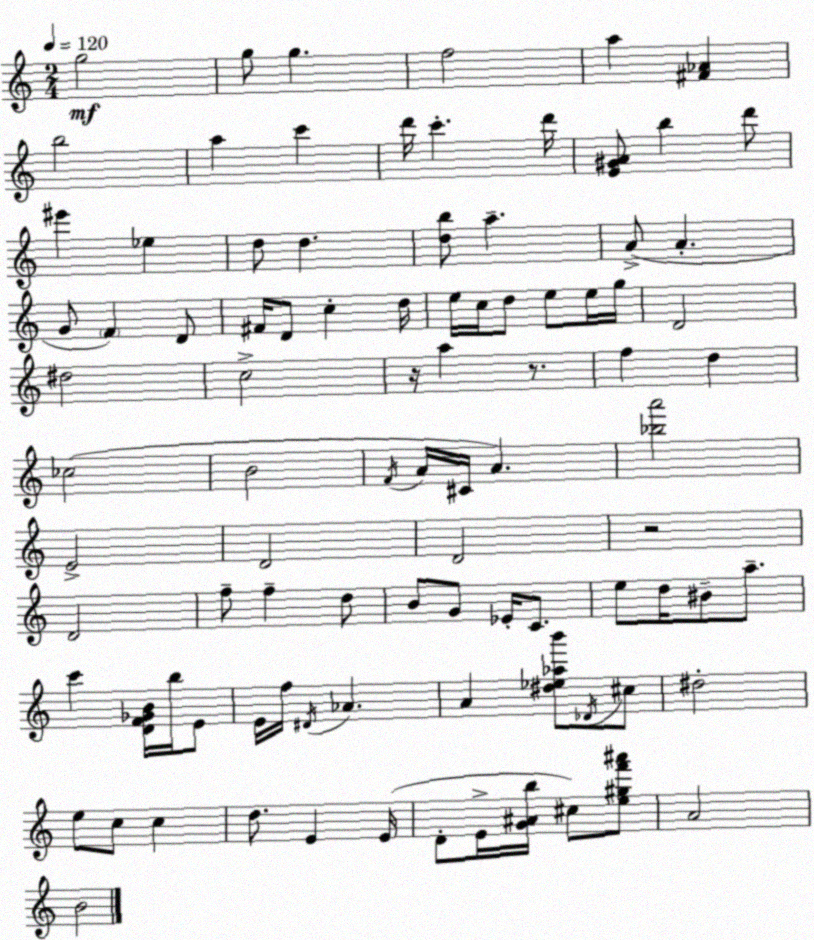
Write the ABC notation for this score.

X:1
T:
M:2/4
L:1/8
Q:1/4=120
K:Am
!mf!g4 | g g3 | f4 | a2 [^F_A]2 |
b4 | a2 c'2 | d'/2 .c'3 d'/2 | [E^GA] b2 d' |
^e'2 _e2 | d d3 | [db] !tenuto!a3 | (!accent!A .A3 |
G F2) D | ^F/2 D .c2 d/2 | e/2 c/2 d e e/2 g/2 | D4 |
^d4 | !accent!c4 | z/2 a2 z3/2 | f2 d2 |
(_c4 | B4 | {/F/2} A/2 ^C/2 A3) | [_ba']4 |
!accent!E4 | D4 | D4 | z4 |
D4 | !tenuto!f !tenuto!f2 d | B G ._E/2 C3/2 | e d/2 !tenuto!^B !tenuto!a3/2 |
c'2 [DF_GB]/2 b/2 E | E/2 f/2 {/^D/2} _A3 | A2 [^d_e_ab'] {/_D/2} ^c | .^d4 |
e c c2 | d3/2 E2 (E/2 | .D !accent!E/2 [G^Ab]/2 ^c) [e^gf'^a'] | A4 |
B4 |]